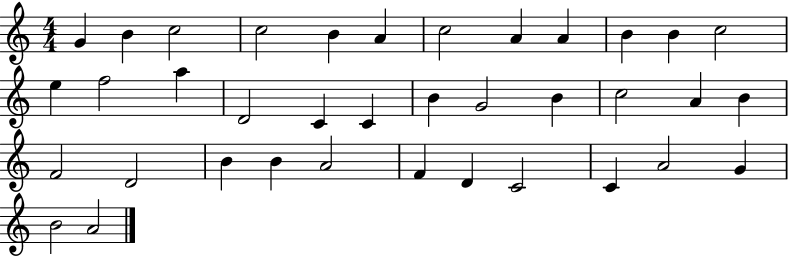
G4/q B4/q C5/h C5/h B4/q A4/q C5/h A4/q A4/q B4/q B4/q C5/h E5/q F5/h A5/q D4/h C4/q C4/q B4/q G4/h B4/q C5/h A4/q B4/q F4/h D4/h B4/q B4/q A4/h F4/q D4/q C4/h C4/q A4/h G4/q B4/h A4/h